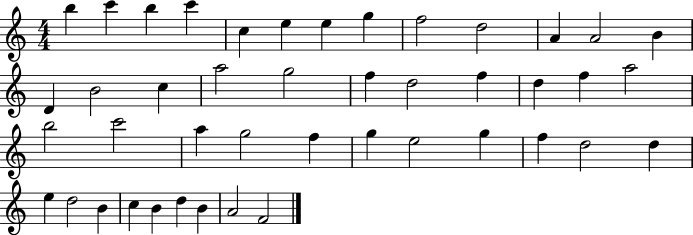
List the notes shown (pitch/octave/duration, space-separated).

B5/q C6/q B5/q C6/q C5/q E5/q E5/q G5/q F5/h D5/h A4/q A4/h B4/q D4/q B4/h C5/q A5/h G5/h F5/q D5/h F5/q D5/q F5/q A5/h B5/h C6/h A5/q G5/h F5/q G5/q E5/h G5/q F5/q D5/h D5/q E5/q D5/h B4/q C5/q B4/q D5/q B4/q A4/h F4/h